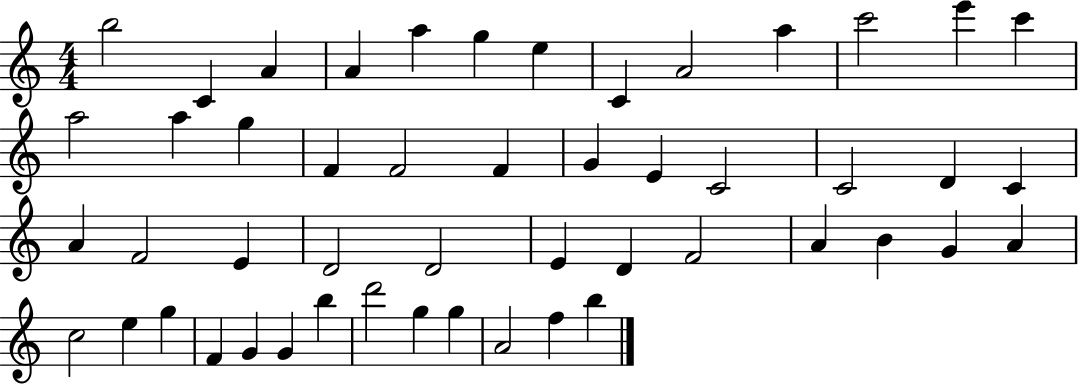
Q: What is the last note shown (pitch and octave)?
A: B5